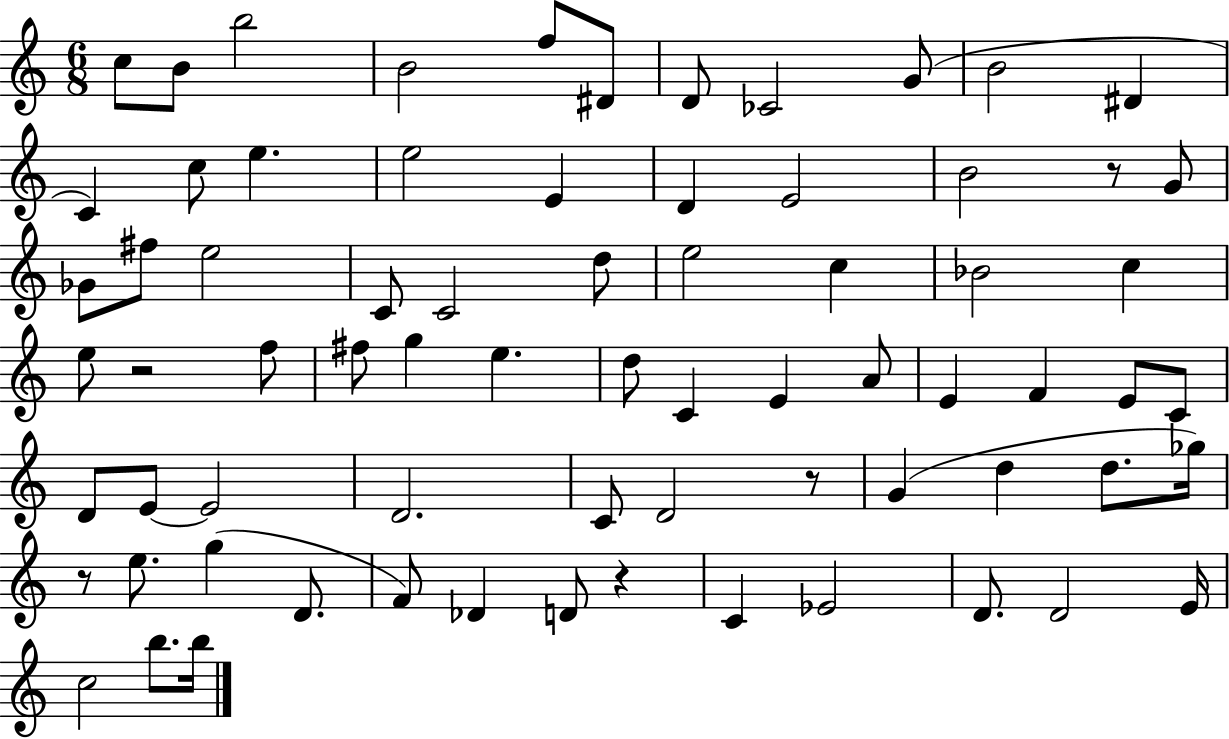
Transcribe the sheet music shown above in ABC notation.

X:1
T:
M:6/8
L:1/8
K:C
c B b4 | B4 f ^D | D _C4 (G | B4 ^D2 |
C2) c e3 | e4 E2 | D2 E4 | B4 z G |
_G ^f e4 | C C4 d | e4 c2 | _B4 c2 |
e z4 f | ^f g2 e3 | d C2 E2 A | E2 F2 E C |
D E- E4 | D6 | C D4 z | (G2 d2 d3/2 _g/2) |
z e3/2 (g2 D3/2 | F) _D2 =D z2 | C2 _E4 | D3/2 D4 E/2 |
c4 b3/2 b/2 |]